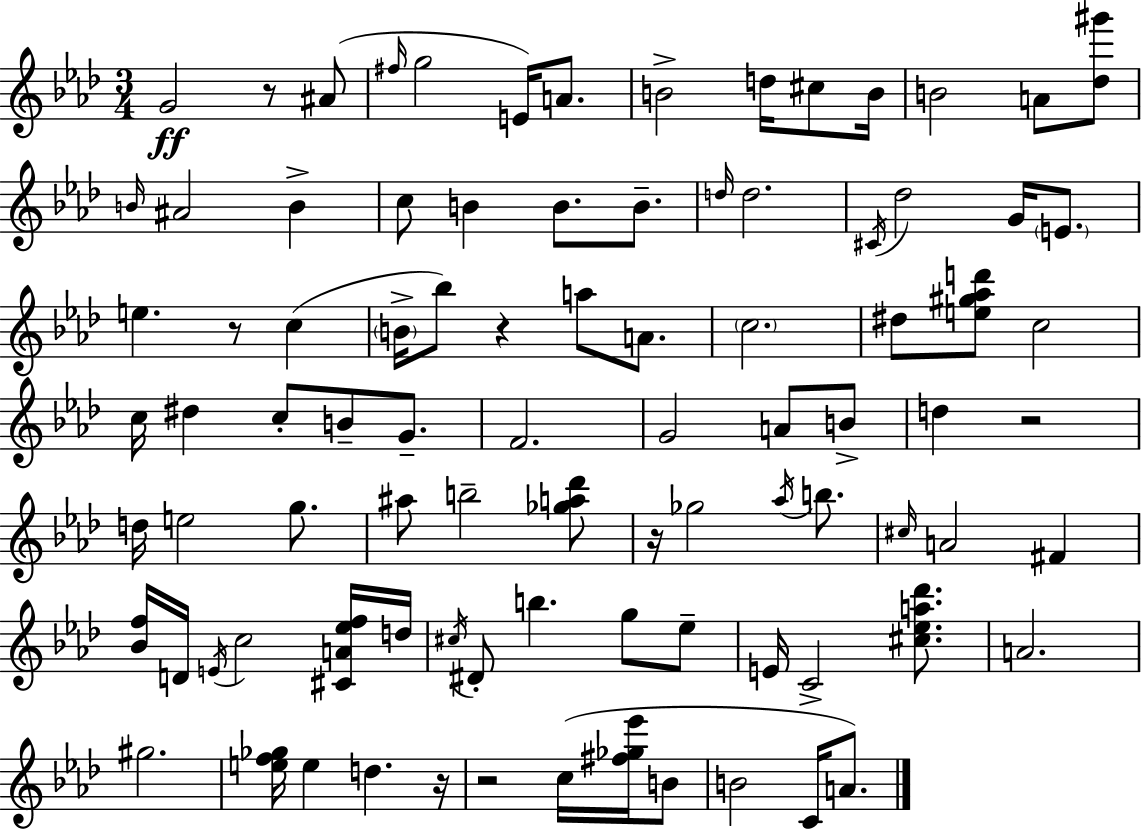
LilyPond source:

{
  \clef treble
  \numericTimeSignature
  \time 3/4
  \key aes \major
  g'2\ff r8 ais'8( | \grace { fis''16 } g''2 e'16) a'8. | b'2-> d''16 cis''8 b'16 | b'2 a'8 <des'' gis'''>8 | \break \grace { b'16 } ais'2 b'4-> | c''8 b'4 b'8. b'8.-- | \grace { d''16 } d''2. | \acciaccatura { cis'16 } des''2 g'16 \parenthesize e'8. | \break e''4. r8 c''4( | \parenthesize b'16-> bes''8) r4 a''8 a'8. | \parenthesize c''2. | dis''8 <e'' gis'' aes'' d'''>8 c''2 | \break c''16 dis''4 c''8-. b'8-- g'8.-- | f'2. | g'2 a'8 b'8-> | d''4 r2 | \break d''16 e''2 g''8. | ais''8 b''2-- <ges'' a'' des'''>8 | r16 ges''2 \acciaccatura { aes''16 } b''8. | \grace { cis''16 } a'2 fis'4 | \break <bes' f''>16 d'16 \acciaccatura { e'16 } c''2 <cis' a' ees'' f''>16 d''16 | \acciaccatura { cis''16 } dis'8-. b''4. g''8 ees''8-- | e'16 c'2-> <cis'' ees'' a'' des'''>8. | a'2. | \break gis''2. | <e'' f'' ges''>16 e''4 d''4. r16 | r2 c''16( <fis'' ges'' ees'''>16 b'8 | b'2 c'16 a'8.) | \break \bar "|."
}